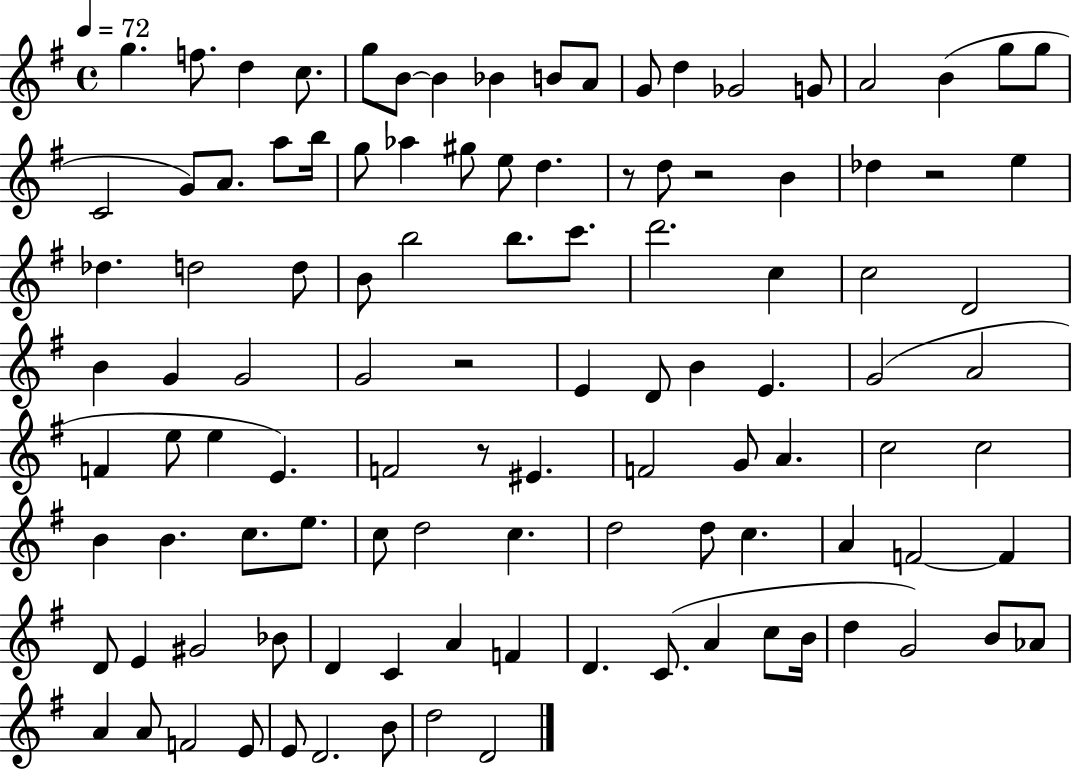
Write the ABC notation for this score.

X:1
T:
M:C
L:1/8
Q:1/4=72
K:G
g3 =f3/2 d2 c3/2 | g B- B2 _B2 =B A | G d2 _G4 =G | A4 (B2 g g |
C4 G) A3/2 a b/2 | g _a2 ^g e d3 | z d z4 B2 | _d2 z4 e2 |
_d3 =d4 =d | B b4 b3/2 c'3/2 | d'6 c2 | c4 D4 |
B2 G2 G4 | G4 z4 | E2 D B2 E3 | (G4 A4 |
=F2 e e2 E3) | =F4 z ^E3 | =F4 G A3 | c4 c4 |
B2 B3 c3/2 e3/2 | c d4 c3 | d4 d c3 | A2 =F4- =F2 |
D E2 ^G4 _B | D2 C2 A2 =F2 | D3 (C3/2 A2 c B/2 | d2 G4) B _A |
A2 A =F4 E | E D6 B | d4 D4 |]